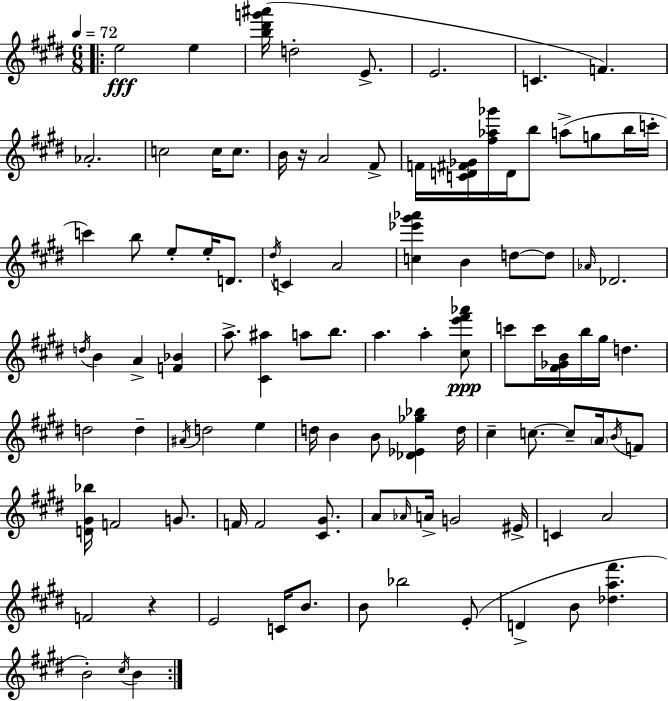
E5/h E5/q [B5,D#6,G6,A#6]/s D5/h E4/e. E4/h. C4/q. F4/q. Ab4/h. C5/h C5/s C5/e. B4/s R/s A4/h F#4/e F4/s [C4,D4,F#4,Gb4]/s [F#5,Ab5,Gb6]/s D4/s B5/e A5/e G5/e B5/s C6/s C6/q B5/e E5/e E5/s D4/e. {D#5/s} C4/q A4/h [C5,Eb6,G#6,Ab6]/q B4/q D5/e D5/e {Ab4/s} Db4/h. {D5/s} B4/q A4/q [F4,Bb4]/q A5/e. [C#4,A#5]/q A5/e B5/e. A5/q. A5/q [C#5,E6,F#6,Ab6]/e C6/e C6/s [F#4,Gb4,B4]/s B5/s G#5/s D5/q. D5/h D5/q {A#4/s} D5/h E5/q D5/s B4/q B4/e [Db4,Eb4,Gb5,Bb5]/q D5/s C#5/q C5/e. C5/e A4/s {B4/s} F4/e [D4,G#4,Bb5]/s F4/h G4/e. F4/s F4/h [C#4,G#4]/e. A4/e {Ab4/s} A4/s G4/h E#4/s C4/q A4/h F4/h R/q E4/h C4/s B4/e. B4/e Bb5/h E4/e D4/q B4/e [Db5,A5,F#6]/q. B4/h {C#5/s} B4/q